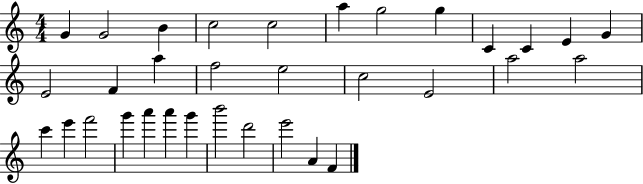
{
  \clef treble
  \numericTimeSignature
  \time 4/4
  \key c \major
  g'4 g'2 b'4 | c''2 c''2 | a''4 g''2 g''4 | c'4 c'4 e'4 g'4 | \break e'2 f'4 a''4 | f''2 e''2 | c''2 e'2 | a''2 a''2 | \break c'''4 e'''4 f'''2 | g'''4 a'''4 a'''4 g'''4 | b'''2 d'''2 | e'''2 a'4 f'4 | \break \bar "|."
}